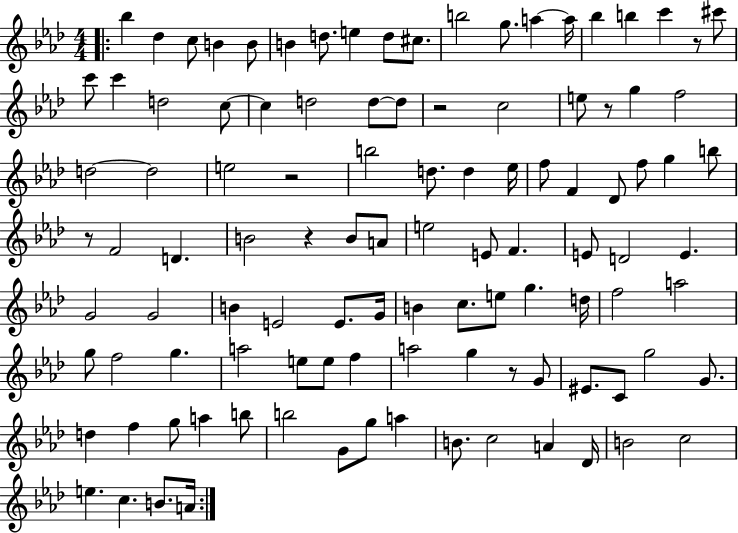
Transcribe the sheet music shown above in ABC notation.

X:1
T:
M:4/4
L:1/8
K:Ab
|: b2 d2 c =B2 =B | =B2 =d3/2 =e2 =d ^c3/2 | =b4 g3/2 =a2- =a/2 | b2 =b2 c'2 z ^c' |
c' c'2 =d4 c- | c2 =d4 =d- =d | z4 c4 | =e z g2 f4 |
=d4- =d4 | =e4 z4 | =b4 =d3/2 =d2 e/2 | f F2 D f g2 =b |
z F4 =D3 | =B4 z2 =B =A | =e4 =E F3 | =E =D4 =E3 |
G4 G4 | =B2 =E4 =E3/2 G/2 | =B2 c3/2 =e g3 =d/2 | f4 =a4 |
g f4 g3 | =a4 =e =e f2 | =a4 g2 z G | ^E3/2 C g4 G3/2 |
=d2 f2 g =a2 =b | =b4 G g =a2 | =B3/2 c4 =A2 D/2 | =B4 c4 |
=e3 c3 =B3/2 =A/2 :|